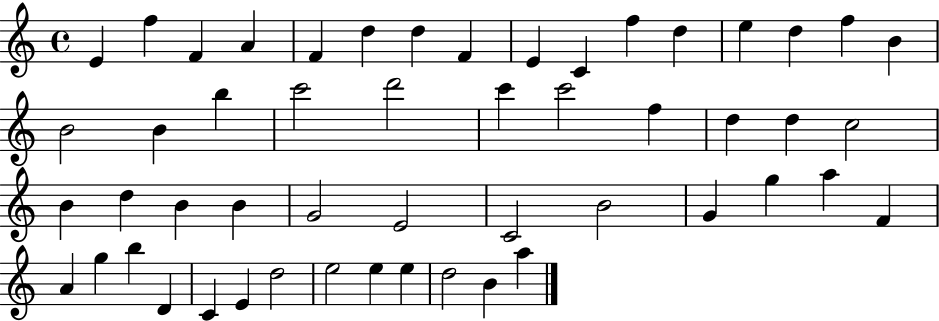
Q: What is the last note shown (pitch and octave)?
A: A5